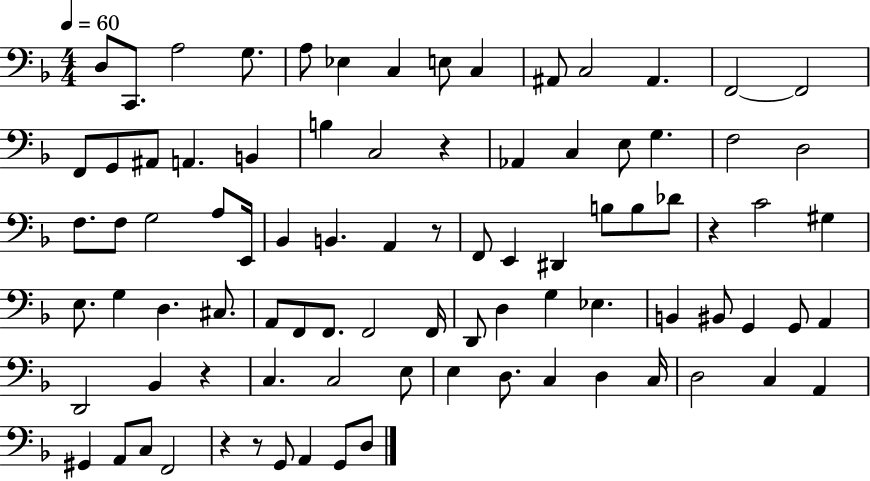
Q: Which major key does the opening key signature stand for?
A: F major